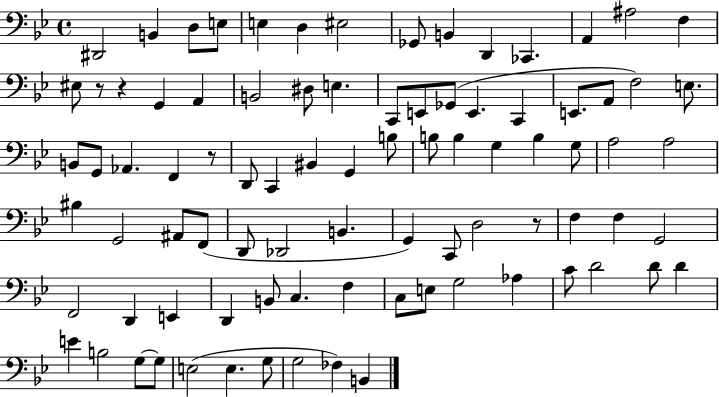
{
  \clef bass
  \time 4/4
  \defaultTimeSignature
  \key bes \major
  dis,2 b,4 d8 e8 | e4 d4 eis2 | ges,8 b,4 d,4 ces,4. | a,4 ais2 f4 | \break eis8 r8 r4 g,4 a,4 | b,2 dis8 e4. | c,8 e,8 ges,8( e,4. c,4 | e,8. a,8 f2) e8. | \break b,8 g,8 aes,4. f,4 r8 | d,8 c,4 bis,4 g,4 b8 | b8 b4 g4 b4 g8 | a2 a2 | \break bis4 g,2 ais,8 f,8( | d,8 des,2 b,4. | g,4) c,8 d2 r8 | f4 f4 g,2 | \break f,2 d,4 e,4 | d,4 b,8 c4. f4 | c8 e8 g2 aes4 | c'8 d'2 d'8 d'4 | \break e'4 b2 g8~ g8 | e2( e4. g8 | g2 fes4) b,4 | \bar "|."
}